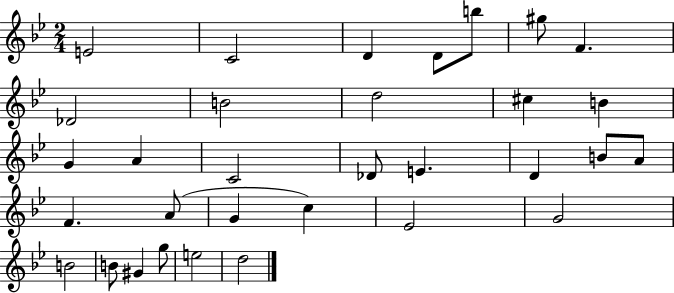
E4/h C4/h D4/q D4/e B5/e G#5/e F4/q. Db4/h B4/h D5/h C#5/q B4/q G4/q A4/q C4/h Db4/e E4/q. D4/q B4/e A4/e F4/q. A4/e G4/q C5/q Eb4/h G4/h B4/h B4/e G#4/q G5/e E5/h D5/h